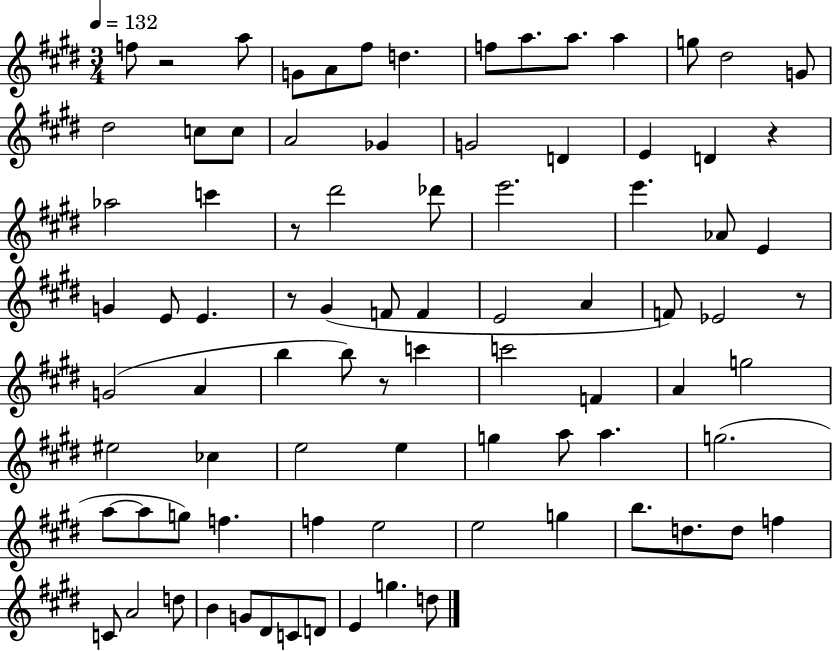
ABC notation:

X:1
T:
M:3/4
L:1/8
Q:1/4=132
K:E
=f z4 a | =G A f =d3 | =f a3/2 a3/2 a2 | =g d4 =G |
d4 =c =c | A4 _G2 | =G4 =D2 | E2 =D2 z2 |
_a4 =c'2 | z d'4 _d' | e'6 | e'3 _A E2 |
=G2 E E3 | z (G2 =F =F2 | E4 A2 | =F) _E4 z |
(=G4 A2 | b2 b) z =c'2 | =c'4 =F2 | A2 =g4 |
^e4 _c2 | e4 e2 | =g2 a a3 | (=g6 |
a- a =g) =f3 | =f2 e4 | e4 =g2 | b3/2 =d3/2 =d =f2 |
=C A4 =d | B2 =G D =C =D | E2 =g3 =d |]